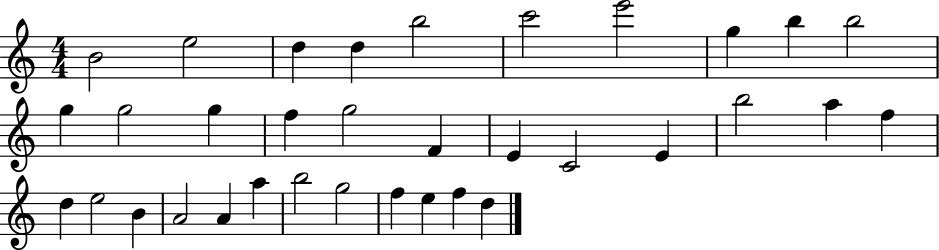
B4/h E5/h D5/q D5/q B5/h C6/h E6/h G5/q B5/q B5/h G5/q G5/h G5/q F5/q G5/h F4/q E4/q C4/h E4/q B5/h A5/q F5/q D5/q E5/h B4/q A4/h A4/q A5/q B5/h G5/h F5/q E5/q F5/q D5/q